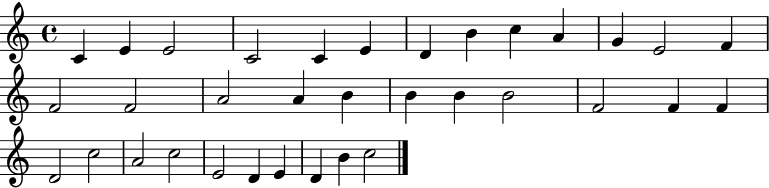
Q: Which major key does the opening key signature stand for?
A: C major